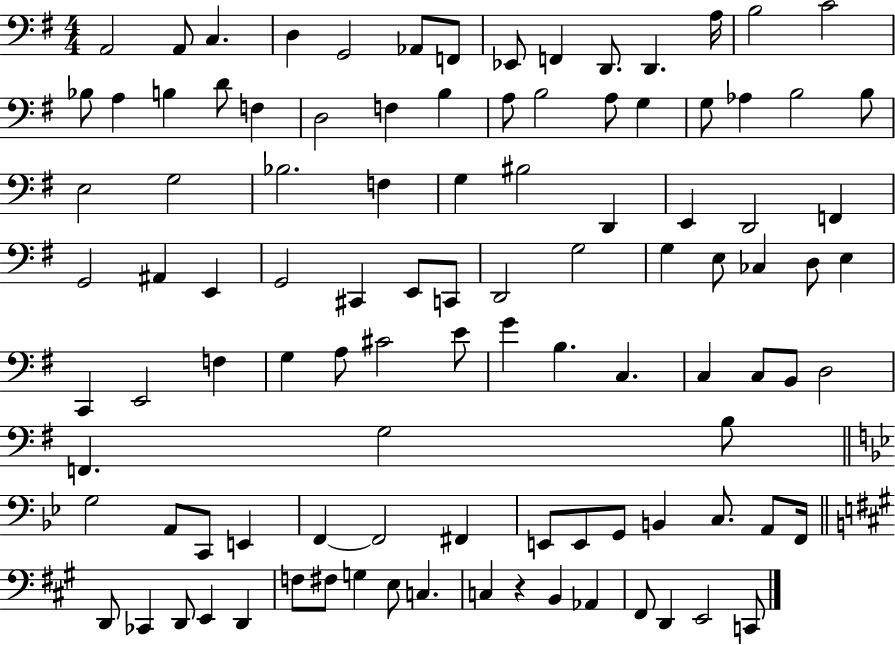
A2/h A2/e C3/q. D3/q G2/h Ab2/e F2/e Eb2/e F2/q D2/e. D2/q. A3/s B3/h C4/h Bb3/e A3/q B3/q D4/e F3/q D3/h F3/q B3/q A3/e B3/h A3/e G3/q G3/e Ab3/q B3/h B3/e E3/h G3/h Bb3/h. F3/q G3/q B#3/h D2/q E2/q D2/h F2/q G2/h A#2/q E2/q G2/h C#2/q E2/e C2/e D2/h G3/h G3/q E3/e Cb3/q D3/e E3/q C2/q E2/h F3/q G3/q A3/e C#4/h E4/e G4/q B3/q. C3/q. C3/q C3/e B2/e D3/h F2/q. G3/h B3/e G3/h A2/e C2/e E2/q F2/q F2/h F#2/q E2/e E2/e G2/e B2/q C3/e. A2/e F2/s D2/e Cb2/q D2/e E2/q D2/q F3/e F#3/e G3/q E3/e C3/q. C3/q R/q B2/q Ab2/q F#2/e D2/q E2/h C2/e